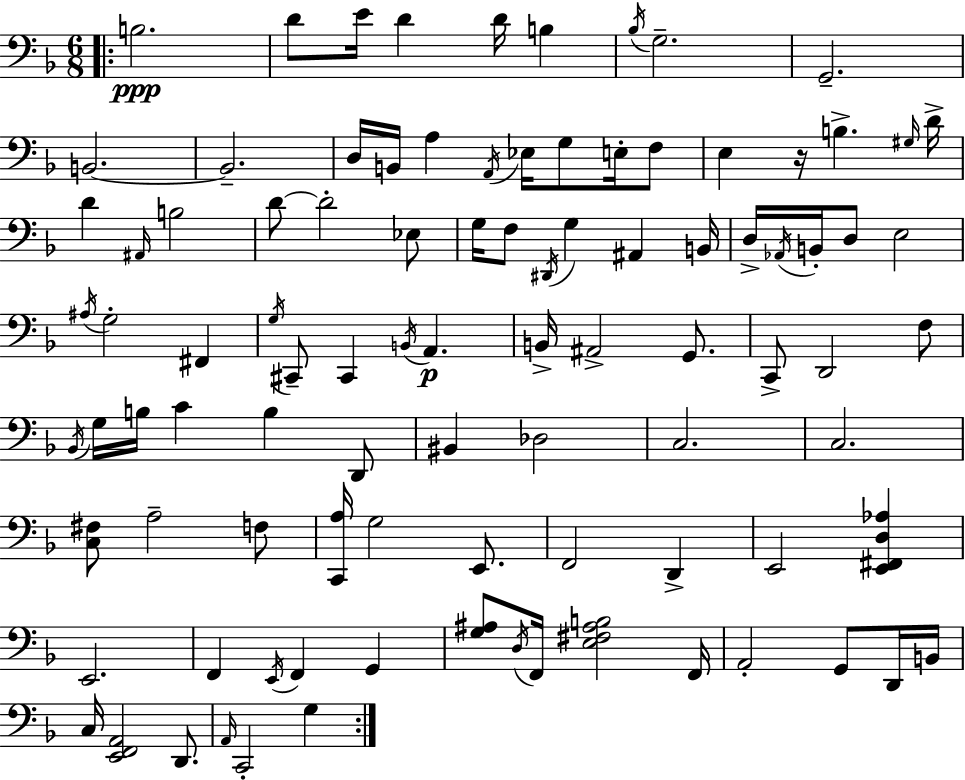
X:1
T:
M:6/8
L:1/8
K:Dm clef=bass
|: !ppp!=B,6 | D E/2 D2 D/2 =B,2 | {/B,/2} !tenuto!G,6 | !tenuto!G,,6 |
=B,,6- | !tenuto!=B,,6 | D,/2 =B,,/2 A,2 {/A,,/2} _E,/2 G, .=E,/2 F, | E,2 z/2 !accent!=B,3 {^G,/2} !accent!D/2 |
D2 {^A,,/2} =B,4 | D- .D4 _E, | G,/2 F, {/^D,,/2} G,2 ^A,,2 =B,,/2 | !accent!D,/2 {/_A,,/2} .=B,,/2 D, E,4 |
{/^A,/2} .G,4 ^F,,2 | {/G,/2} !tenuto!^C,, ^C,,2 {/=B,,/2} !p!A,,3 | !accent!=B,,/2 !accent!^A,,4 G,,3/2 | !accent!C,, D,,4 F, |
{/B,,/2} G,/2 =B,/2 C2 =B,2 D,, | ^B,,2 _D,4 | C,6 | C,6 |
[C,^F,] !tenuto!A,4 =F, | [C,,A,]/2 G,4 E,,3/2 | F,,4 !accent!D,,2 | E,,4 [E,,^F,,D,_A,]2 |
E,,6 | F,,2 {/E,,/2} F,,2 G,,2 | [G,^A,] {/D,/2} F,,/2 [E,^F,^A,=B,]4 =F,,/2 | .A,,4 G,, D,,/2 =B,,/2 |
C,/2 [E,,F,,A,,]4 D,,3/2 | {A,,/2} .C,,4 G,2 :|